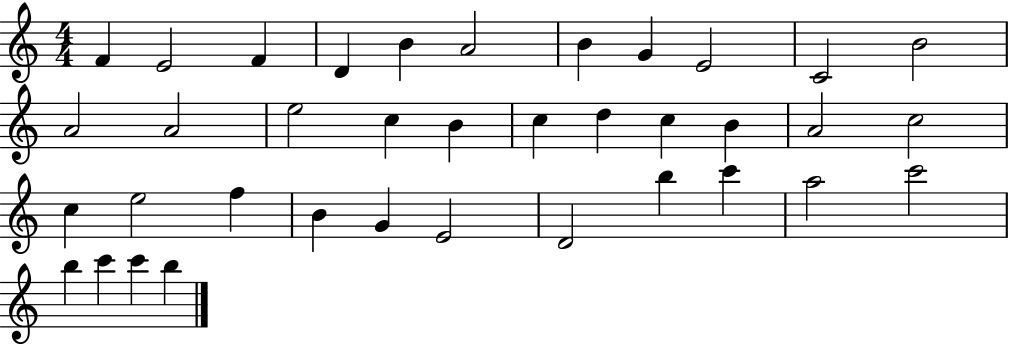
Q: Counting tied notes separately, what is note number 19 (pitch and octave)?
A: C5